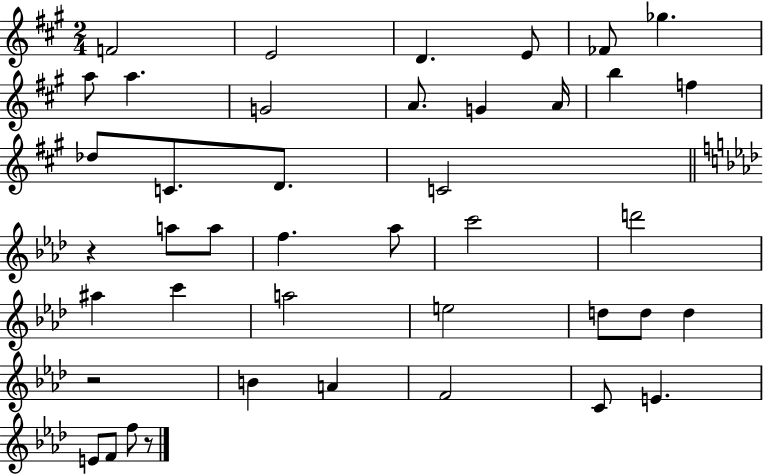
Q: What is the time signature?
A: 2/4